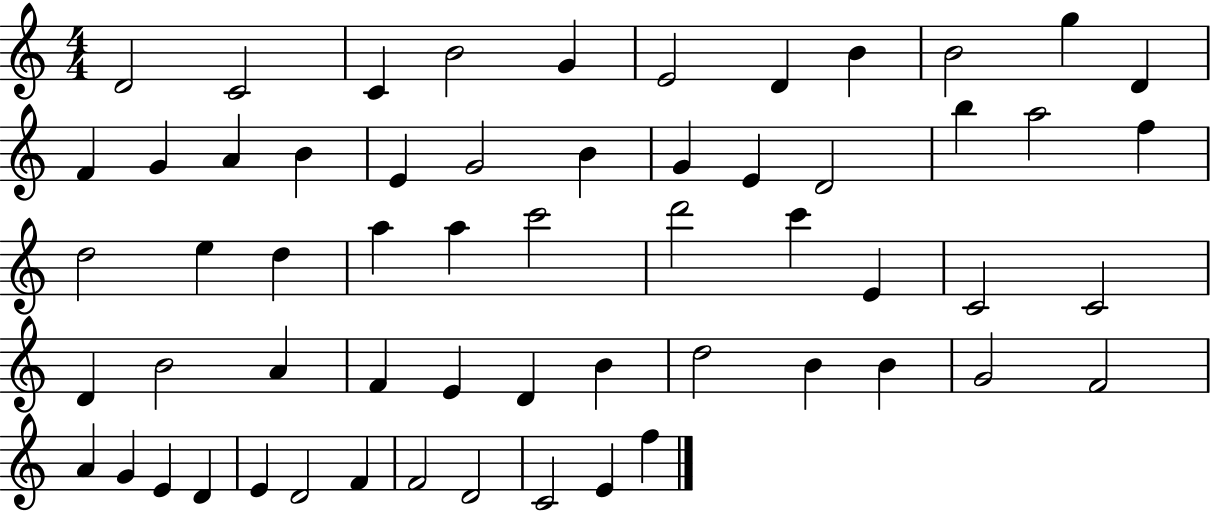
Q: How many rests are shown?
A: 0